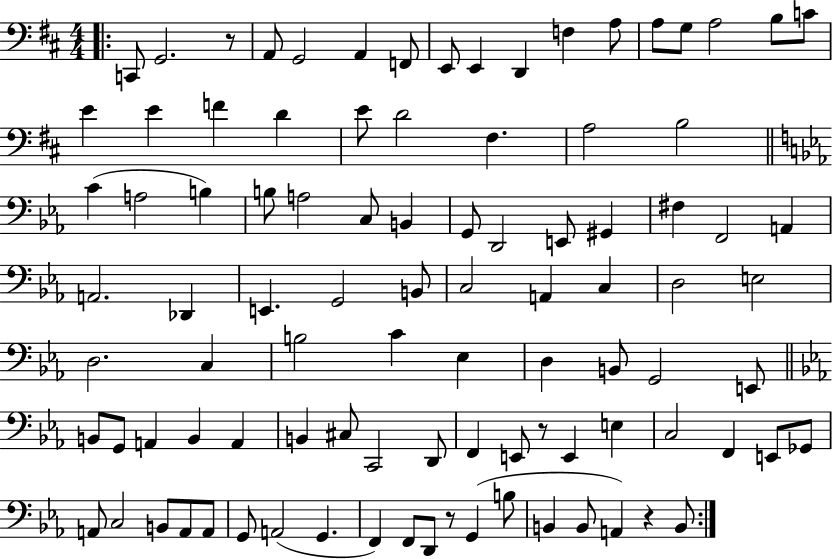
{
  \clef bass
  \numericTimeSignature
  \time 4/4
  \key d \major
  \repeat volta 2 { \bar ".|:" c,8 g,2. r8 | a,8 g,2 a,4 f,8 | e,8 e,4 d,4 f4 a8 | a8 g8 a2 b8 c'8 | \break e'4 e'4 f'4 d'4 | e'8 d'2 fis4. | a2 b2 | \bar "||" \break \key c \minor c'4( a2 b4) | b8 a2 c8 b,4 | g,8 d,2 e,8 gis,4 | fis4 f,2 a,4 | \break a,2. des,4 | e,4. g,2 b,8 | c2 a,4 c4 | d2 e2 | \break d2. c4 | b2 c'4 ees4 | d4 b,8 g,2 e,8 | \bar "||" \break \key c \minor b,8 g,8 a,4 b,4 a,4 | b,4 cis8 c,2 d,8 | f,4 e,8 r8 e,4 e4 | c2 f,4 e,8 ges,8 | \break a,8 c2 b,8 a,8 a,8 | g,8 a,2( g,4. | f,4) f,8 d,8 r8 g,4( b8 | b,4 b,8 a,4) r4 b,8 | \break }
}